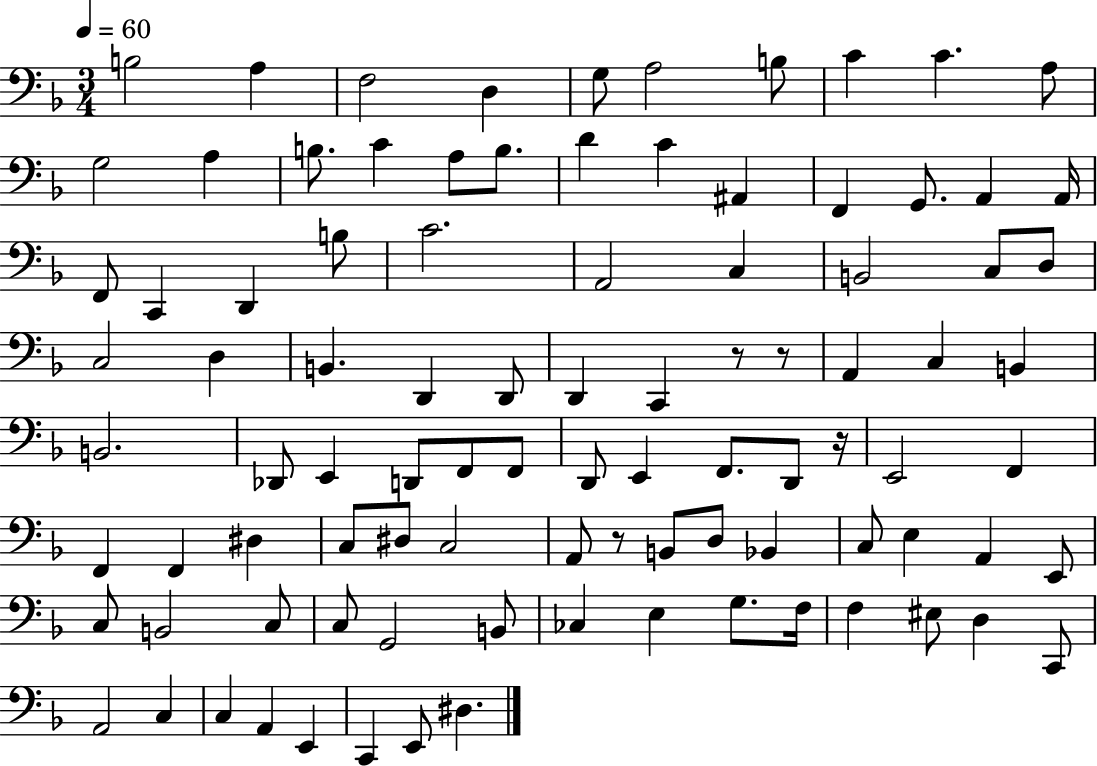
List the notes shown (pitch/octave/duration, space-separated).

B3/h A3/q F3/h D3/q G3/e A3/h B3/e C4/q C4/q. A3/e G3/h A3/q B3/e. C4/q A3/e B3/e. D4/q C4/q A#2/q F2/q G2/e. A2/q A2/s F2/e C2/q D2/q B3/e C4/h. A2/h C3/q B2/h C3/e D3/e C3/h D3/q B2/q. D2/q D2/e D2/q C2/q R/e R/e A2/q C3/q B2/q B2/h. Db2/e E2/q D2/e F2/e F2/e D2/e E2/q F2/e. D2/e R/s E2/h F2/q F2/q F2/q D#3/q C3/e D#3/e C3/h A2/e R/e B2/e D3/e Bb2/q C3/e E3/q A2/q E2/e C3/e B2/h C3/e C3/e G2/h B2/e Cb3/q E3/q G3/e. F3/s F3/q E#3/e D3/q C2/e A2/h C3/q C3/q A2/q E2/q C2/q E2/e D#3/q.